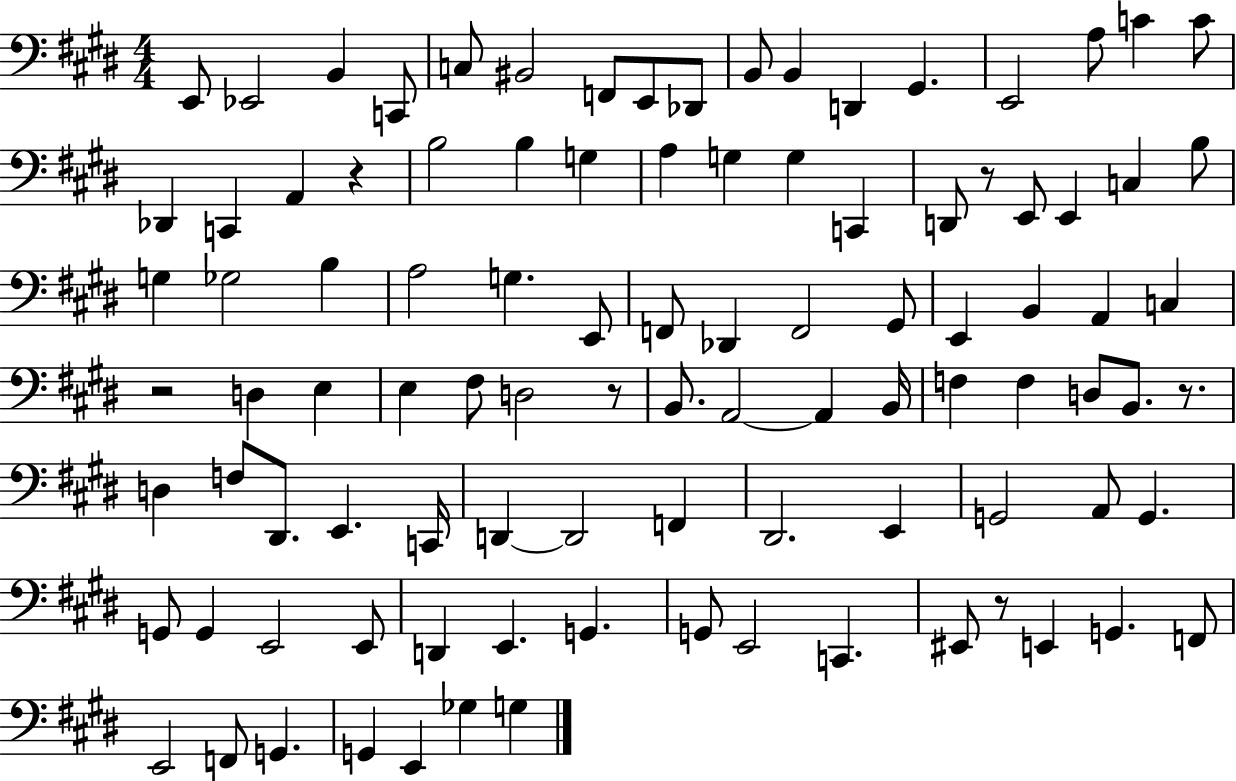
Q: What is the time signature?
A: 4/4